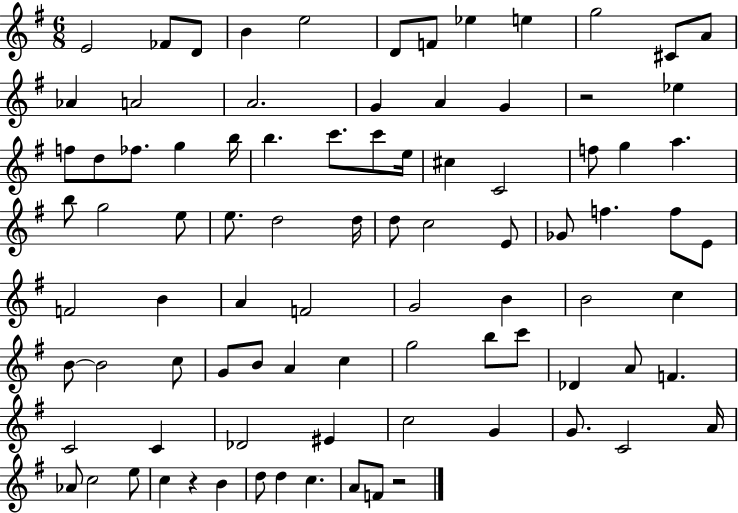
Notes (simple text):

E4/h Fb4/e D4/e B4/q E5/h D4/e F4/e Eb5/q E5/q G5/h C#4/e A4/e Ab4/q A4/h A4/h. G4/q A4/q G4/q R/h Eb5/q F5/e D5/e Fb5/e. G5/q B5/s B5/q. C6/e. C6/e E5/s C#5/q C4/h F5/e G5/q A5/q. B5/e G5/h E5/e E5/e. D5/h D5/s D5/e C5/h E4/e Gb4/e F5/q. F5/e E4/e F4/h B4/q A4/q F4/h G4/h B4/q B4/h C5/q B4/e B4/h C5/e G4/e B4/e A4/q C5/q G5/h B5/e C6/e Db4/q A4/e F4/q. C4/h C4/q Db4/h E#4/q C5/h G4/q G4/e. C4/h A4/s Ab4/e C5/h E5/e C5/q R/q B4/q D5/e D5/q C5/q. A4/e F4/e R/h